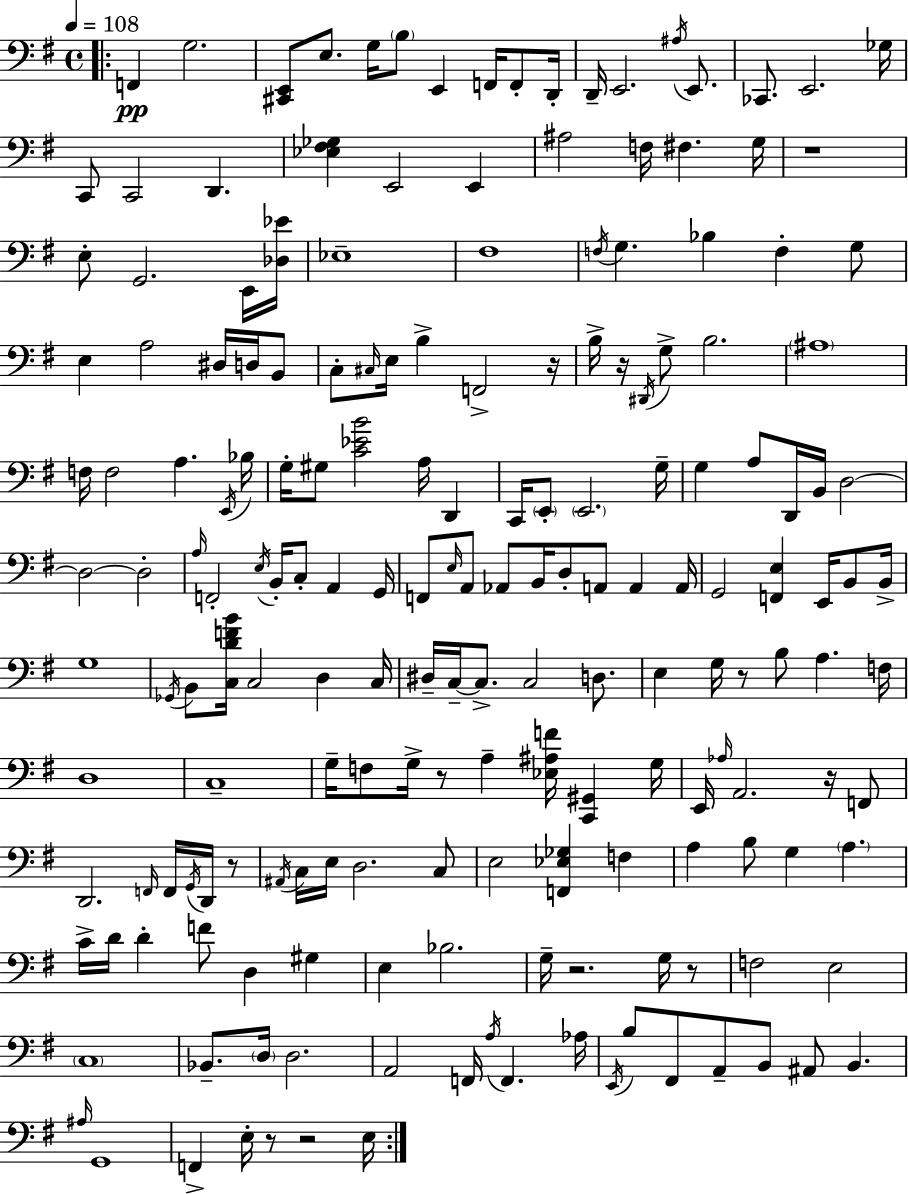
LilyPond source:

{
  \clef bass
  \time 4/4
  \defaultTimeSignature
  \key e \minor
  \tempo 4 = 108
  \repeat volta 2 { \bar ".|:" f,4\pp g2. | <cis, e,>8 e8. g16 \parenthesize b8 e,4 f,16 f,8-. d,16-. | d,16-- e,2. \acciaccatura { ais16 } e,8. | ces,8. e,2. ges16 | \break c,8 c,2 d,4. | <ees fis ges>4 e,2 e,4 | ais2 f16 fis4. g16 | r1 | \break e8-. g,2. e,16 <des ees'>16 | ees1-- | fis1 | \acciaccatura { f16 } g4. bes4 f4-. g8 | \break e4 a2 dis16 d16 b,8 | c8-. \grace { cis16 } e16 b4-> f,2-> r16 | b16-> r16 \acciaccatura { dis,16 } g8-> b2. | \parenthesize ais1 | \break f16 f2 a4. \acciaccatura { e,16 } bes16 | g16-. gis8 <c' ees' b'>2 a16 d,4 | c,16 \parenthesize e,8-. \parenthesize e,2. g16-- | g4 a8 d,16 b,16 d2~ | \break d2~ d2-. | \grace { a16 } f,2-. \acciaccatura { e16 } b,16-. c8-. a,4 g,16 | f,8 \grace { e16 } a,8 aes,8 b,16 d8-. a,8 a,4 a,16 | g,2 <f, e>4 e,16 b,8 b,16-> | \break g1 | \acciaccatura { ges,16 } b,8 <c d' f' b'>16 c2 d4 c16 | dis16-- c16--~ c8.-> c2 d8. | e4 g16 r8 b8 a4. f16 | \break d1 | c1-- | g16-- f8 g16-> r8 a4-- <ees ais f'>16 <c, gis,>4 g16 | e,16 \grace { aes16 } a,2. r16 f,8 | \break d,2. \grace { f,16 } f,16 \acciaccatura { g,16 } d,16 r8 | \acciaccatura { ais,16 } c16 e16 d2. c8 | e2 <f, ees ges>4 f4 | a4 b8 g4 \parenthesize a4. | \break c'16-> d'16 d'4-. f'8 d4 gis4 | e4 bes2. | g16-- r2. g16 r8 | f2 e2 | \break \parenthesize c1 | bes,8.-- \parenthesize d16 d2. | a,2 f,16 \acciaccatura { a16 } f,4. aes16 | \acciaccatura { e,16 } b8 fis,8 a,8-- b,8 ais,8 b,4. | \break \grace { ais16 } g,1 | f,4-> e16-. r8 r2 e16 | }
}